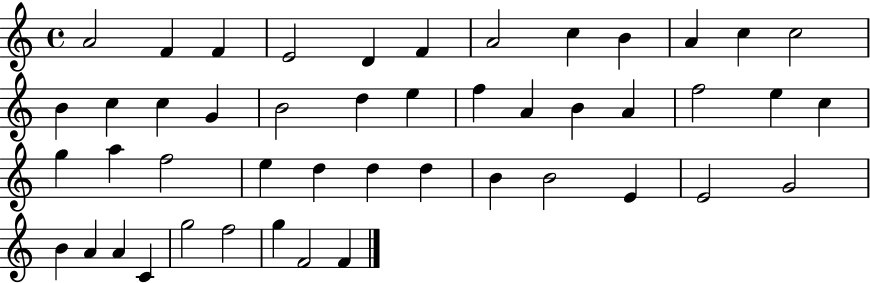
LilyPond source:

{
  \clef treble
  \time 4/4
  \defaultTimeSignature
  \key c \major
  a'2 f'4 f'4 | e'2 d'4 f'4 | a'2 c''4 b'4 | a'4 c''4 c''2 | \break b'4 c''4 c''4 g'4 | b'2 d''4 e''4 | f''4 a'4 b'4 a'4 | f''2 e''4 c''4 | \break g''4 a''4 f''2 | e''4 d''4 d''4 d''4 | b'4 b'2 e'4 | e'2 g'2 | \break b'4 a'4 a'4 c'4 | g''2 f''2 | g''4 f'2 f'4 | \bar "|."
}